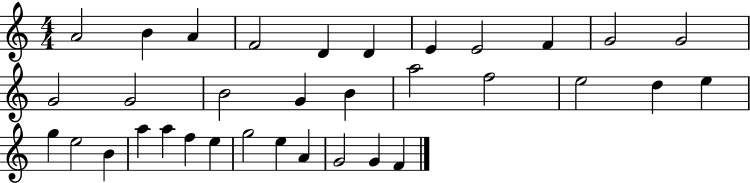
{
  \clef treble
  \numericTimeSignature
  \time 4/4
  \key c \major
  a'2 b'4 a'4 | f'2 d'4 d'4 | e'4 e'2 f'4 | g'2 g'2 | \break g'2 g'2 | b'2 g'4 b'4 | a''2 f''2 | e''2 d''4 e''4 | \break g''4 e''2 b'4 | a''4 a''4 f''4 e''4 | g''2 e''4 a'4 | g'2 g'4 f'4 | \break \bar "|."
}